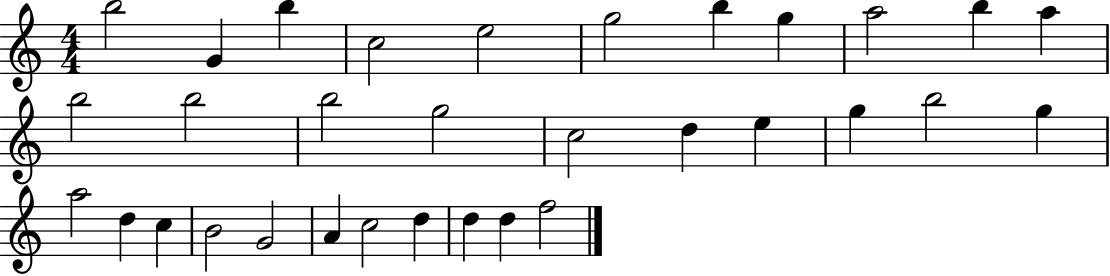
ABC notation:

X:1
T:
M:4/4
L:1/8
K:C
b4 G2 b2 | c4 e4 | g4 b2 g2 | a4 b2 a2 |
b4 b4 | b4 g4 | c4 d2 e2 | g2 b4 g2 |
a4 d2 c2 | B4 G4 | A2 c4 d2 | d2 d2 f4 |]